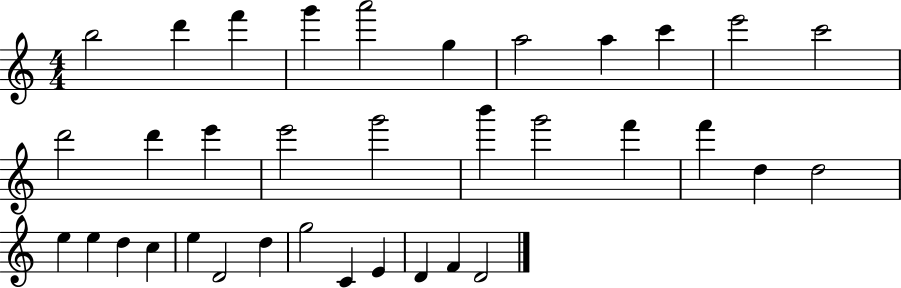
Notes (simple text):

B5/h D6/q F6/q G6/q A6/h G5/q A5/h A5/q C6/q E6/h C6/h D6/h D6/q E6/q E6/h G6/h B6/q G6/h F6/q F6/q D5/q D5/h E5/q E5/q D5/q C5/q E5/q D4/h D5/q G5/h C4/q E4/q D4/q F4/q D4/h